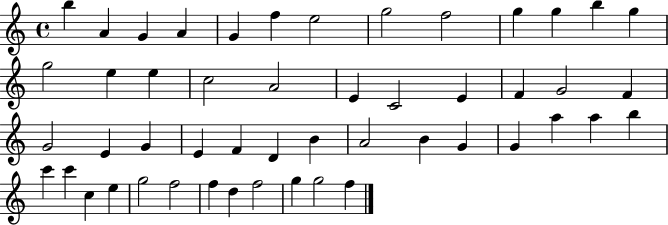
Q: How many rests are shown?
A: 0